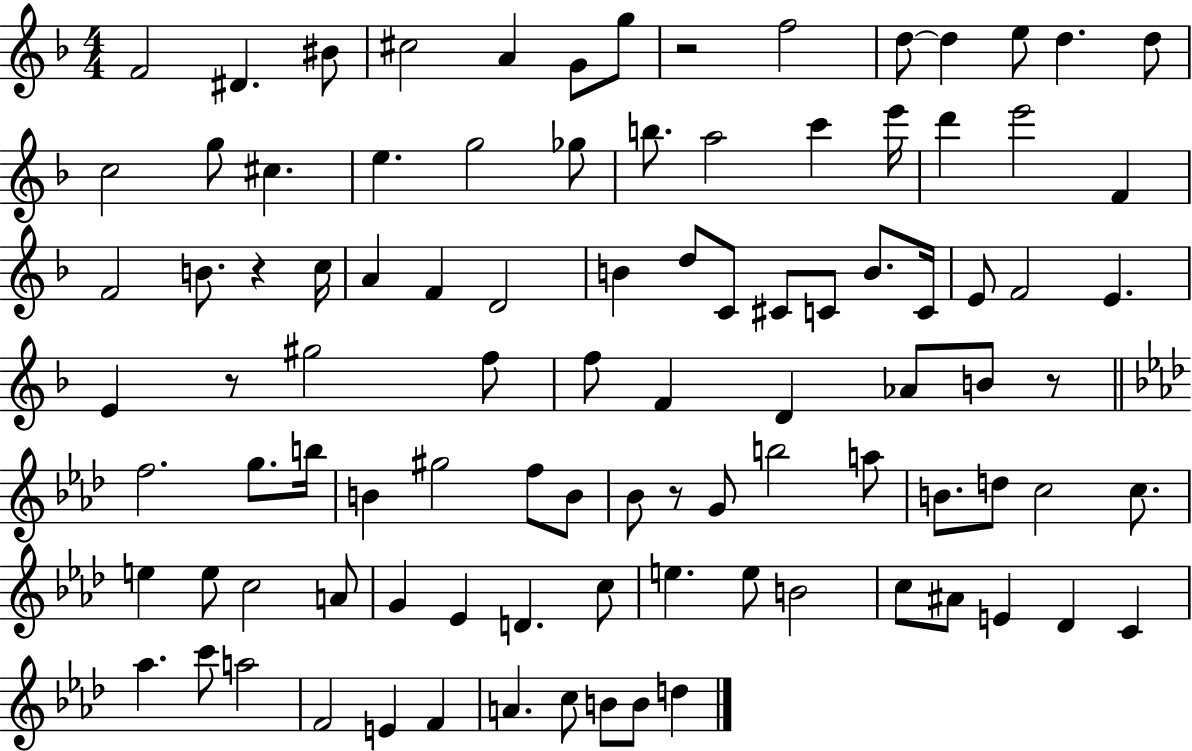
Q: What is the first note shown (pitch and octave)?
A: F4